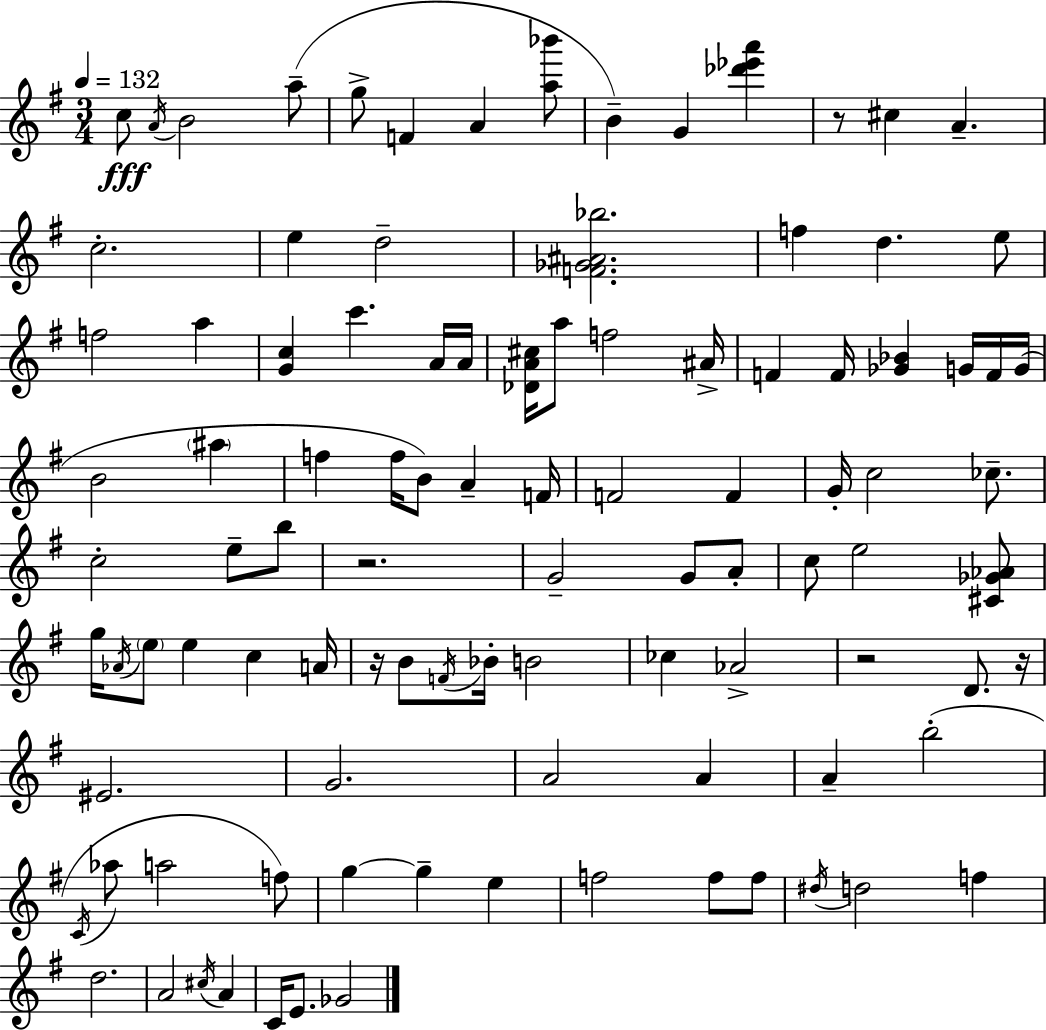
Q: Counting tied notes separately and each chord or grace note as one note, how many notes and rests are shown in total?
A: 101